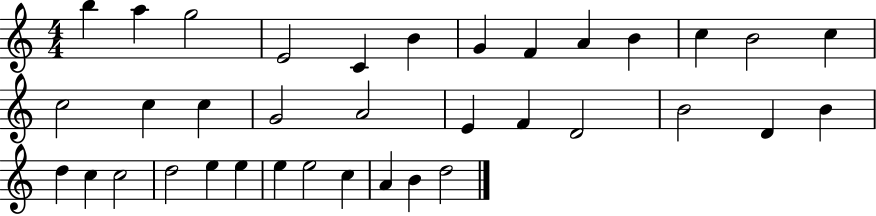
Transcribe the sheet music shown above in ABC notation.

X:1
T:
M:4/4
L:1/8
K:C
b2 a2 g4 | E4 C2 B2 | G2 F2 A2 B2 | c2 B4 c2 |
c4 c2 c2 | G4 A4 | E2 F2 D4 | B4 D2 B2 |
d2 c2 c4 | d4 e2 e2 | e2 e4 c2 | A2 B2 d4 |]